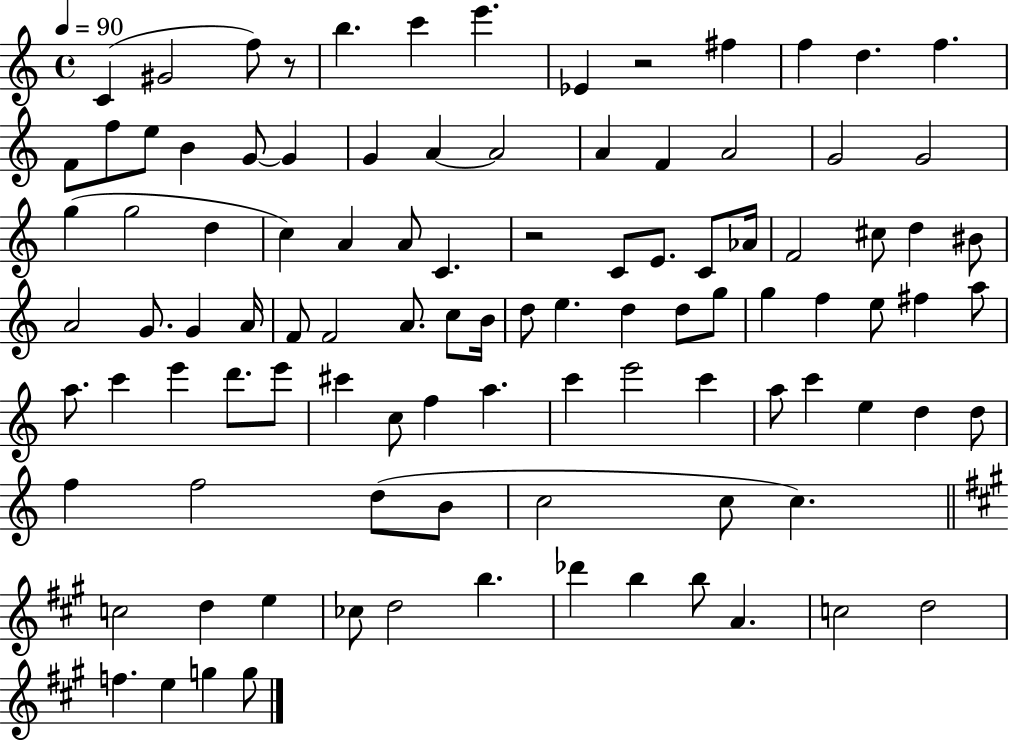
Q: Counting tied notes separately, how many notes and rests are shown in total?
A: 102